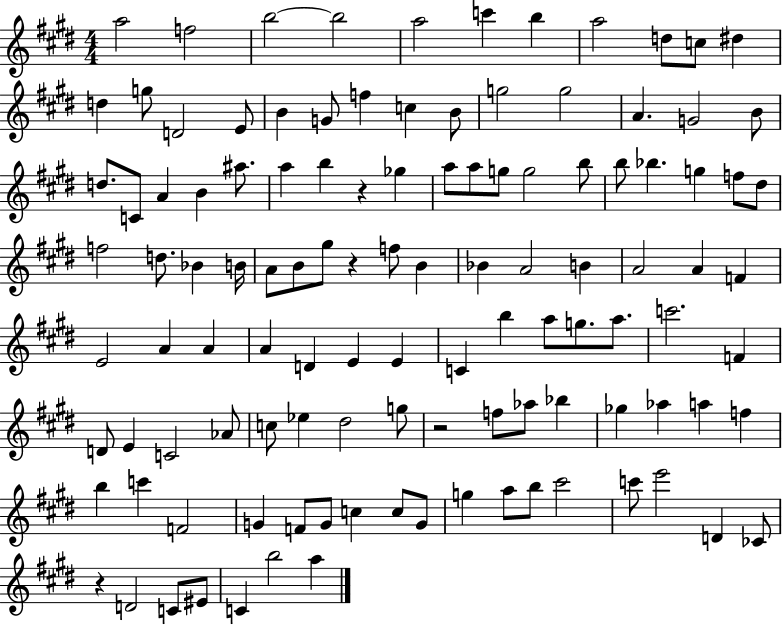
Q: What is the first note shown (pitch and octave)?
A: A5